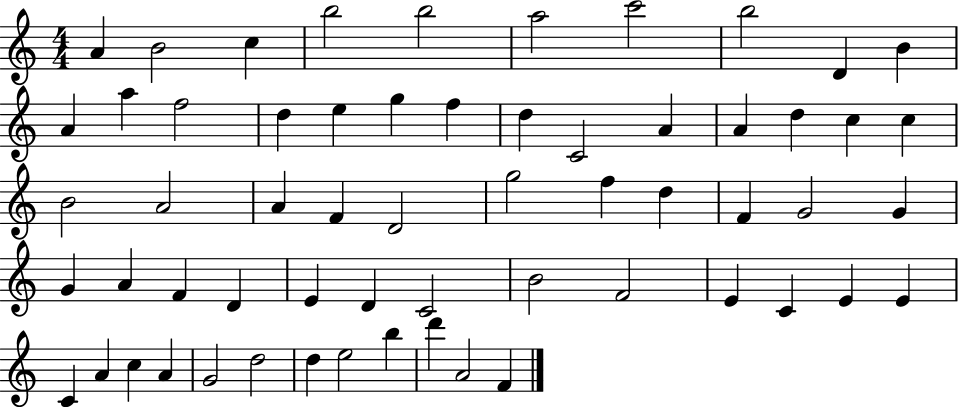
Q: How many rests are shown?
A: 0